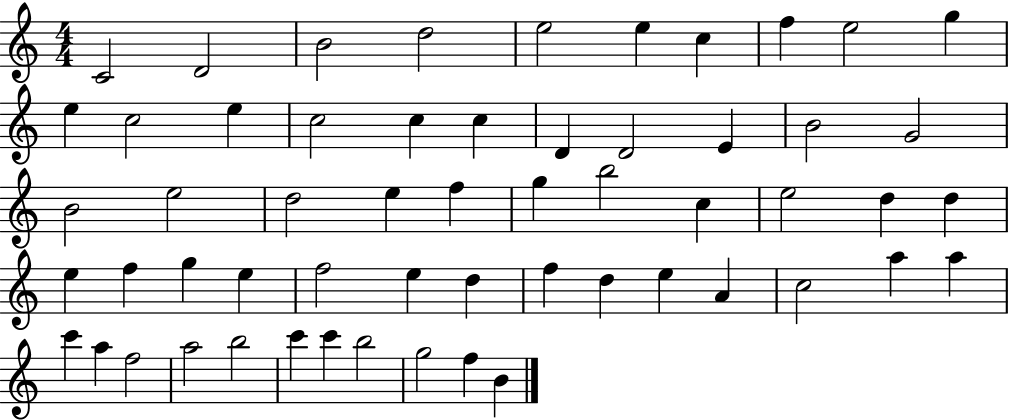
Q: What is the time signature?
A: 4/4